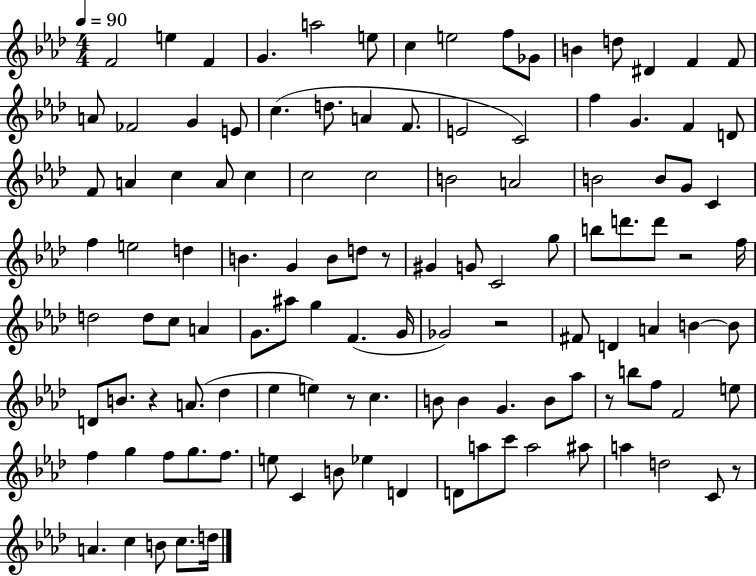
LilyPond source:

{
  \clef treble
  \numericTimeSignature
  \time 4/4
  \key aes \major
  \tempo 4 = 90
  f'2 e''4 f'4 | g'4. a''2 e''8 | c''4 e''2 f''8 ges'8 | b'4 d''8 dis'4 f'4 f'8 | \break a'8 fes'2 g'4 e'8 | c''4.( d''8. a'4 f'8. | e'2 c'2) | f''4 g'4. f'4 d'8 | \break f'8 a'4 c''4 a'8 c''4 | c''2 c''2 | b'2 a'2 | b'2 b'8 g'8 c'4 | \break f''4 e''2 d''4 | b'4. g'4 b'8 d''8 r8 | gis'4 g'8 c'2 g''8 | b''8 d'''8. d'''8 r2 f''16 | \break d''2 d''8 c''8 a'4 | g'8. ais''8 g''4 f'4.( g'16 | ges'2) r2 | fis'8 d'4 a'4 b'4~ b'8 | \break d'8 b'8. r4 a'8.( des''4 | ees''4 e''4) r8 c''4. | b'8 b'4 g'4. b'8 aes''8 | r8 b''8 f''8 f'2 e''8 | \break f''4 g''4 f''8 g''8. f''8. | e''8 c'4 b'8 ees''4 d'4 | d'8 a''8 c'''8 a''2 ais''8 | a''4 d''2 c'8 r8 | \break a'4. c''4 b'8 c''8. d''16 | \bar "|."
}